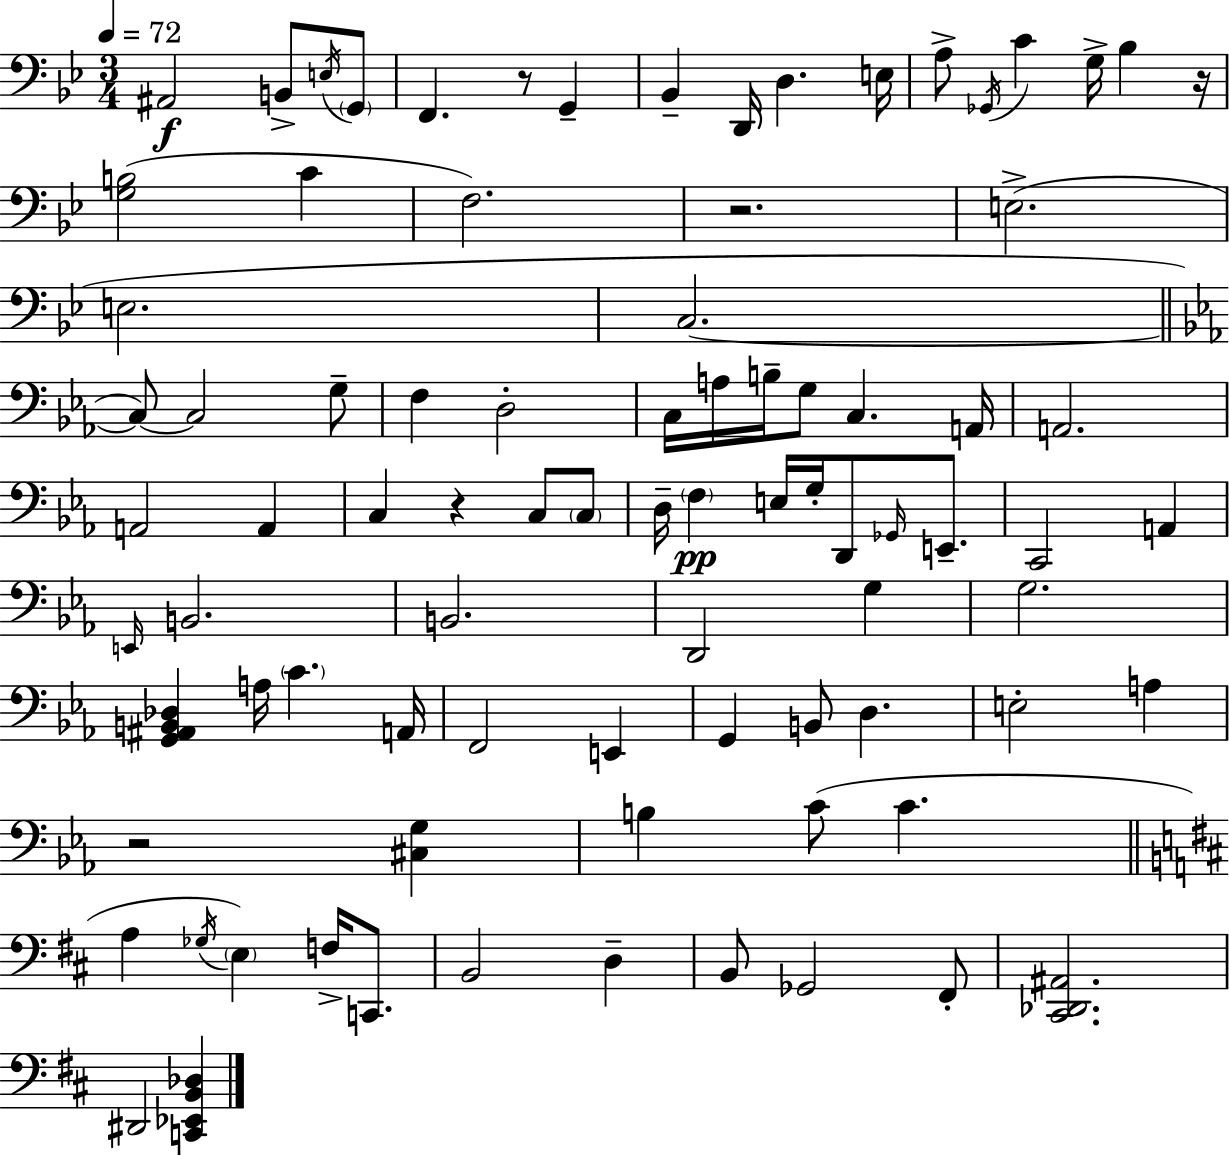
X:1
T:
M:3/4
L:1/8
Q:1/4=72
K:Bb clef=bass
!f!^A,,4 !accent!=B,, {/=E,/2} G,, | F,,3 z !tenuto!G,,2 | !tenuto!B,,2 D,,/2 D,3 =E,/2 | !accent!A, {/_G,,/2} C2 !accent!=G,/2 B,2 z/2 |
([G,=B,]4 C2 | F,6) | z6 | (!accent!=E,6 |
=E,6 | C,6- ||
K:Eb clef=bass
C,-) C,4 !tenuto!G, | F,2 .D,4 | C,/2 =A,/2 !tenuto!=B,/2 G, C,3 =A,,/2 | =A,,6 |
=A,,4 =A,,2 | C,2 z2 C, C, | !tenuto!D,/2 !pp!F,2 =E,/2 .G,/2 D,, {_G,,/2} !tenuto!=E,,3/2 | C,,4 =A,,2 |
{=E,,/2} =B,,6 | =B,,6 | D,,4 G,2 | G,6 |
[G,,^A,,=B,,_D,]2 =A,/2 C3 =A,,/2 | F,,4 =E,,2 | G,,2 =B,, D,3 | .=E,4 =A,2 |
z4 [^C,G,]2 | =B,2 (C C3 ||
K:D clef=bass
A,2 {/_G,/2} E,2) !accent!=F,/2 =C,,3/2 | B,,4 !tenuto!D,2 | B,, _G,,4 .F,, | [C,,_D,,^A,,]6 |
^D,,4 [=C,,_E,,B,,_D,]2 |]